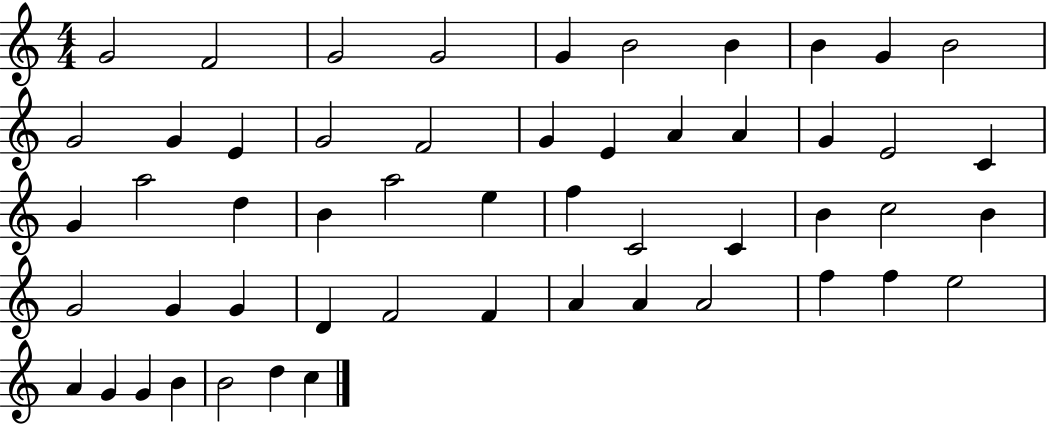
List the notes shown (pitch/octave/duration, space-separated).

G4/h F4/h G4/h G4/h G4/q B4/h B4/q B4/q G4/q B4/h G4/h G4/q E4/q G4/h F4/h G4/q E4/q A4/q A4/q G4/q E4/h C4/q G4/q A5/h D5/q B4/q A5/h E5/q F5/q C4/h C4/q B4/q C5/h B4/q G4/h G4/q G4/q D4/q F4/h F4/q A4/q A4/q A4/h F5/q F5/q E5/h A4/q G4/q G4/q B4/q B4/h D5/q C5/q